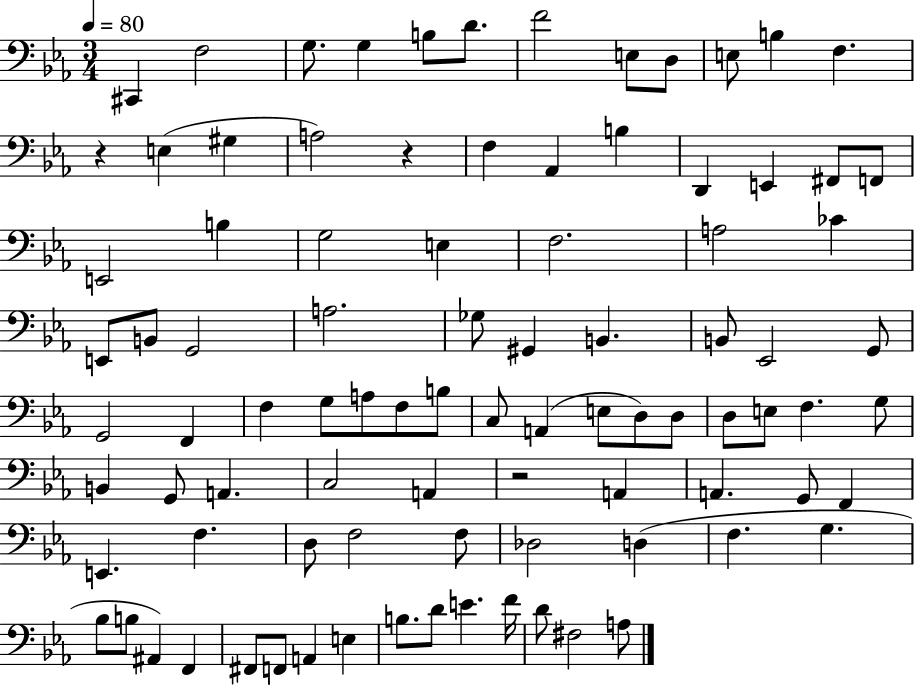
X:1
T:
M:3/4
L:1/8
Q:1/4=80
K:Eb clef=bass
^C,,2 F,4 | G,3/2 G,2 =B, D3/2 | F4 =E, D, | =E, =B,2 F,3 |
z2 (=E,2 ^G,2 | =A,4) z2 | F,2 A,,2 =B,2 | D,,2 =E,,2 ^F,, =F,, |
=E,,4 =B,2 | G,4 =E,2 | F,6 | =A,4 _C2 |
=E,, =B,, G,,4 | =A,6 | _G, ^G,,2 =B,,3 | =B,, E,,4 G,, |
G,,4 F,,2 | F,2 G, =A, F, =B, | C, (=A,,2 =E, D,) D, | D, =E, F,3 G, |
=B,,2 G,, =A,,3 | C,4 =A,,2 | z4 =A,,2 | =A,,3 G,, F,,2 |
=E,,3 F,3 | D, F,4 F, | _D,4 (=D,2 | F,3 G,3 |
B, =B, ^A,,2) F,,2 | ^F,, =F,, =A,,2 =E,2 | =B,3/2 D =E3 F/2 | D ^F,4 =A, |]